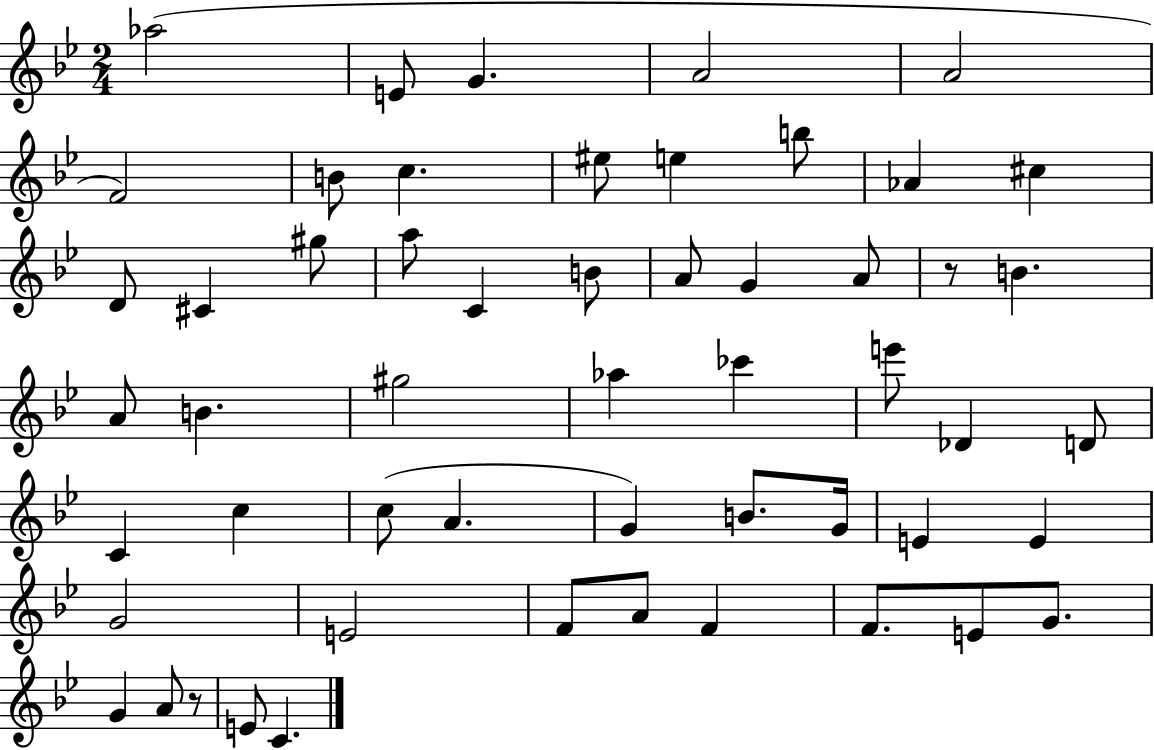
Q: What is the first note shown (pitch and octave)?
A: Ab5